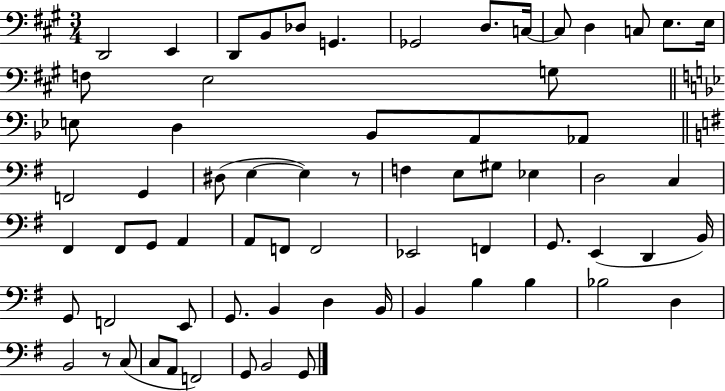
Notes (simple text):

D2/h E2/q D2/e B2/e Db3/e G2/q. Gb2/h D3/e. C3/s C3/e D3/q C3/e E3/e. E3/s F3/e E3/h G3/e E3/e D3/q Bb2/e A2/e Ab2/e F2/h G2/q D#3/e E3/q E3/q R/e F3/q E3/e G#3/e Eb3/q D3/h C3/q F#2/q F#2/e G2/e A2/q A2/e F2/e F2/h Eb2/h F2/q G2/e. E2/q D2/q B2/s G2/e F2/h E2/e G2/e. B2/q D3/q B2/s B2/q B3/q B3/q Bb3/h D3/q B2/h R/e C3/e C3/e A2/e F2/h G2/e B2/h G2/e